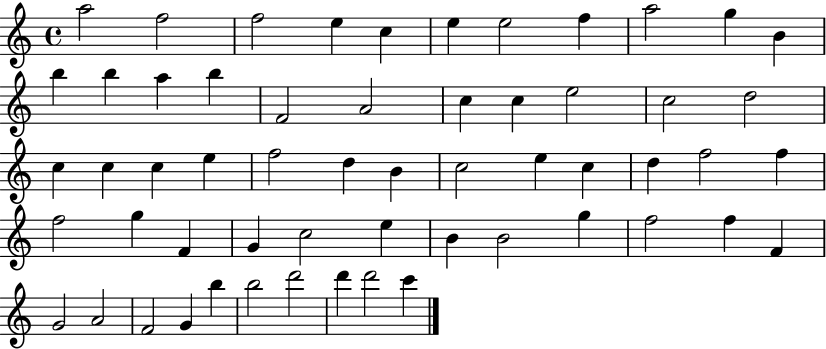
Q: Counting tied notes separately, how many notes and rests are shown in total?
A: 57